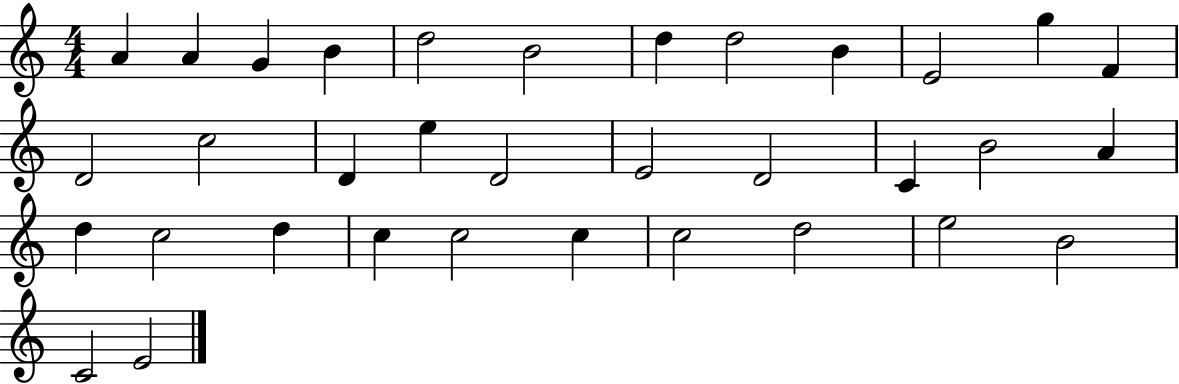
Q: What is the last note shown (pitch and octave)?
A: E4